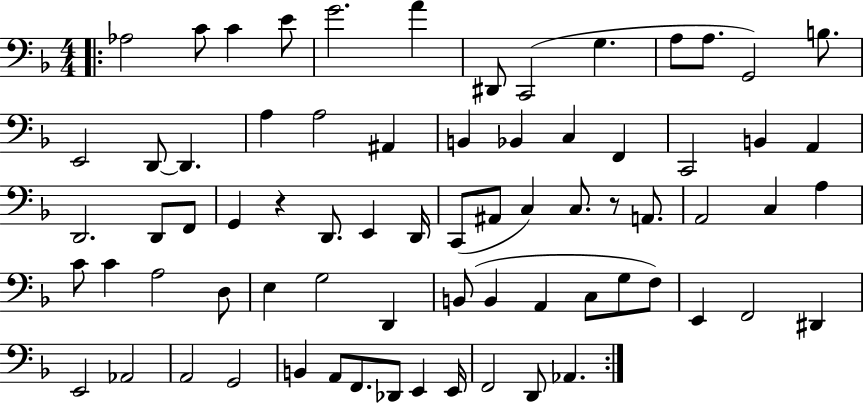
X:1
T:
M:4/4
L:1/8
K:F clef=bass
|: _A,4 C C2 E | G6 A2 | ^D,, (C,,4 G,3 | A, A,3/2 G,,4) =B,3/2 |
E,,4 D,,- D,,3 | A,2 A,4 ^A,,2 | =B,,2 _B,,2 C,2 F,,2 | C,,4 =B,,2 A,,2 |
D,,6 D,, F,, | G,,2 z2 D,,3/2 E,,2 D,,/2 | (C,, ^A,, C,2) C,3/2 z =A,,3/2 | A,,4 C,2 A,2 |
C C2 A,4 D, | E,2 G,4 D,,2 | (=B,, =B,,2 A,,2 C, G, F,) | E,,2 F,,4 ^D,,2 |
E,,4 _A,,4 | A,,4 G,,4 | =B,,2 A,, F,,3/2 _D,, E,,2 E,,/2 | F,,4 D,, _A,,3 :|